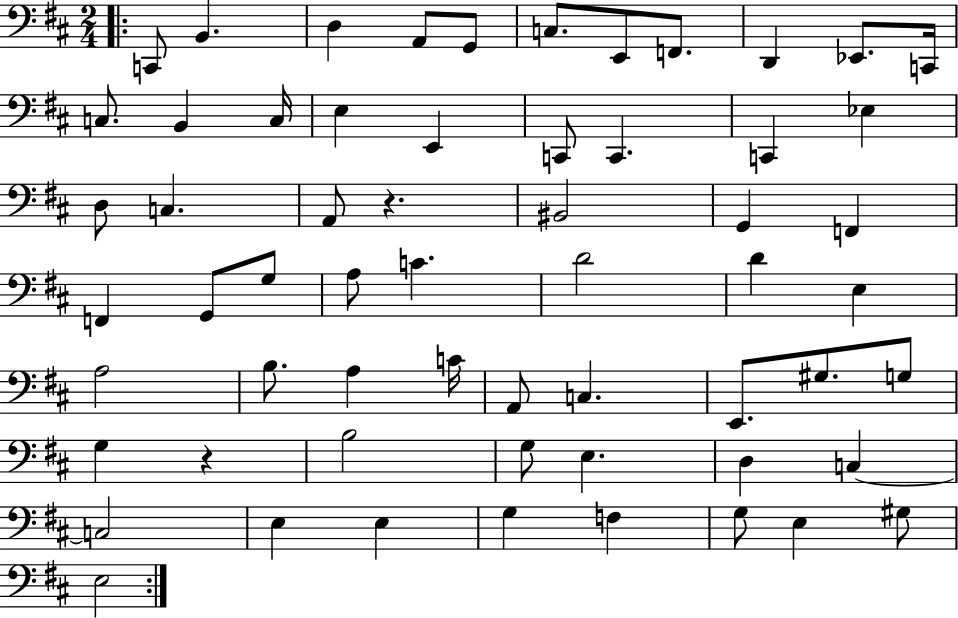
{
  \clef bass
  \numericTimeSignature
  \time 2/4
  \key d \major
  \repeat volta 2 { \bar ".|:" c,8 b,4. | d4 a,8 g,8 | c8. e,8 f,8. | d,4 ees,8. c,16 | \break c8. b,4 c16 | e4 e,4 | c,8 c,4. | c,4 ees4 | \break d8 c4. | a,8 r4. | bis,2 | g,4 f,4 | \break f,4 g,8 g8 | a8 c'4. | d'2 | d'4 e4 | \break a2 | b8. a4 c'16 | a,8 c4. | e,8. gis8. g8 | \break g4 r4 | b2 | g8 e4. | d4 c4~ | \break c2 | e4 e4 | g4 f4 | g8 e4 gis8 | \break e2 | }
}